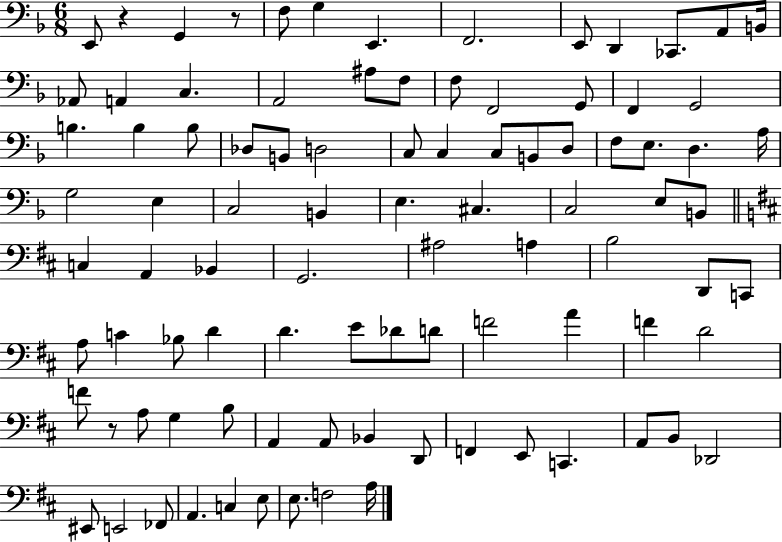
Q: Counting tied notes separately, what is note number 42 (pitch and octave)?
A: E3